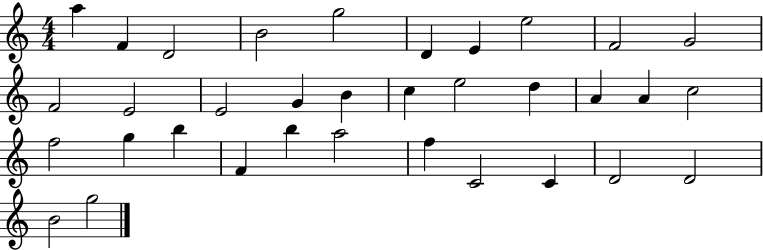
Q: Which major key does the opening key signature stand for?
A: C major